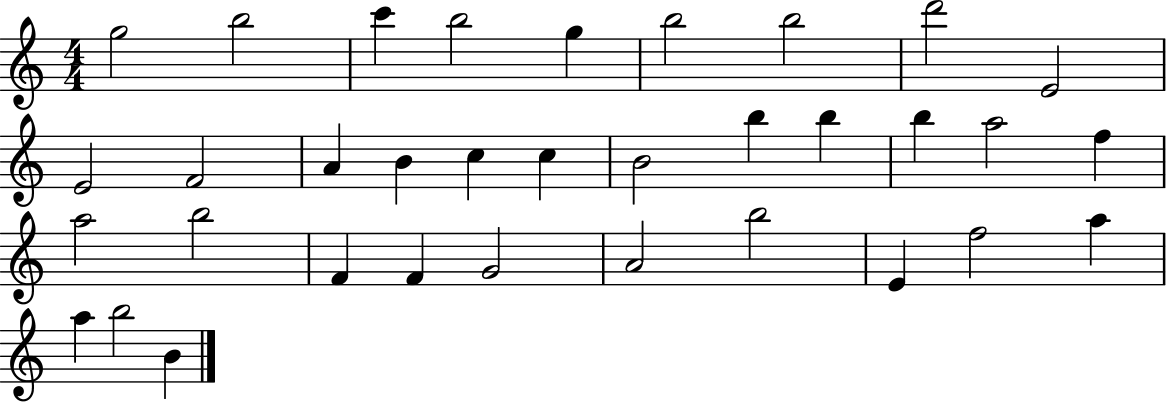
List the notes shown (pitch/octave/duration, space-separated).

G5/h B5/h C6/q B5/h G5/q B5/h B5/h D6/h E4/h E4/h F4/h A4/q B4/q C5/q C5/q B4/h B5/q B5/q B5/q A5/h F5/q A5/h B5/h F4/q F4/q G4/h A4/h B5/h E4/q F5/h A5/q A5/q B5/h B4/q